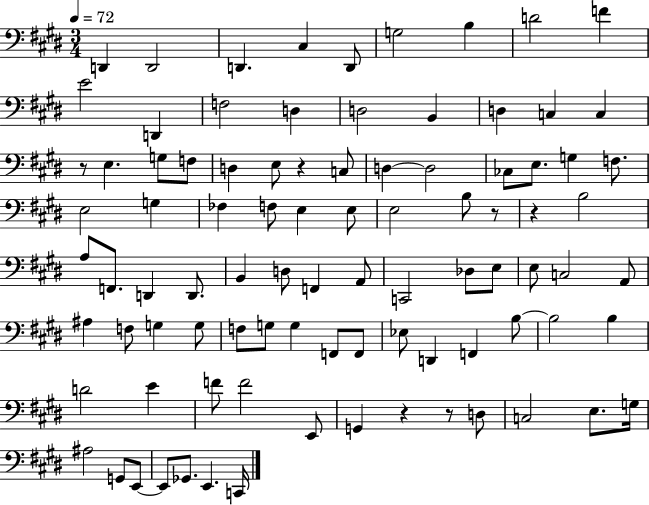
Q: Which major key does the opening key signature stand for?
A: E major